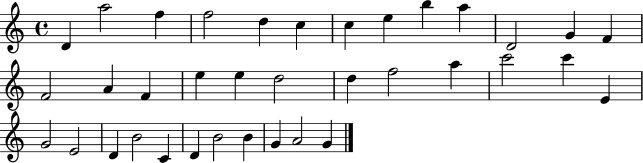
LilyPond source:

{
  \clef treble
  \time 4/4
  \defaultTimeSignature
  \key c \major
  d'4 a''2 f''4 | f''2 d''4 c''4 | c''4 e''4 b''4 a''4 | d'2 g'4 f'4 | \break f'2 a'4 f'4 | e''4 e''4 d''2 | d''4 f''2 a''4 | c'''2 c'''4 e'4 | \break g'2 e'2 | d'4 b'2 c'4 | d'4 b'2 b'4 | g'4 a'2 g'4 | \break \bar "|."
}